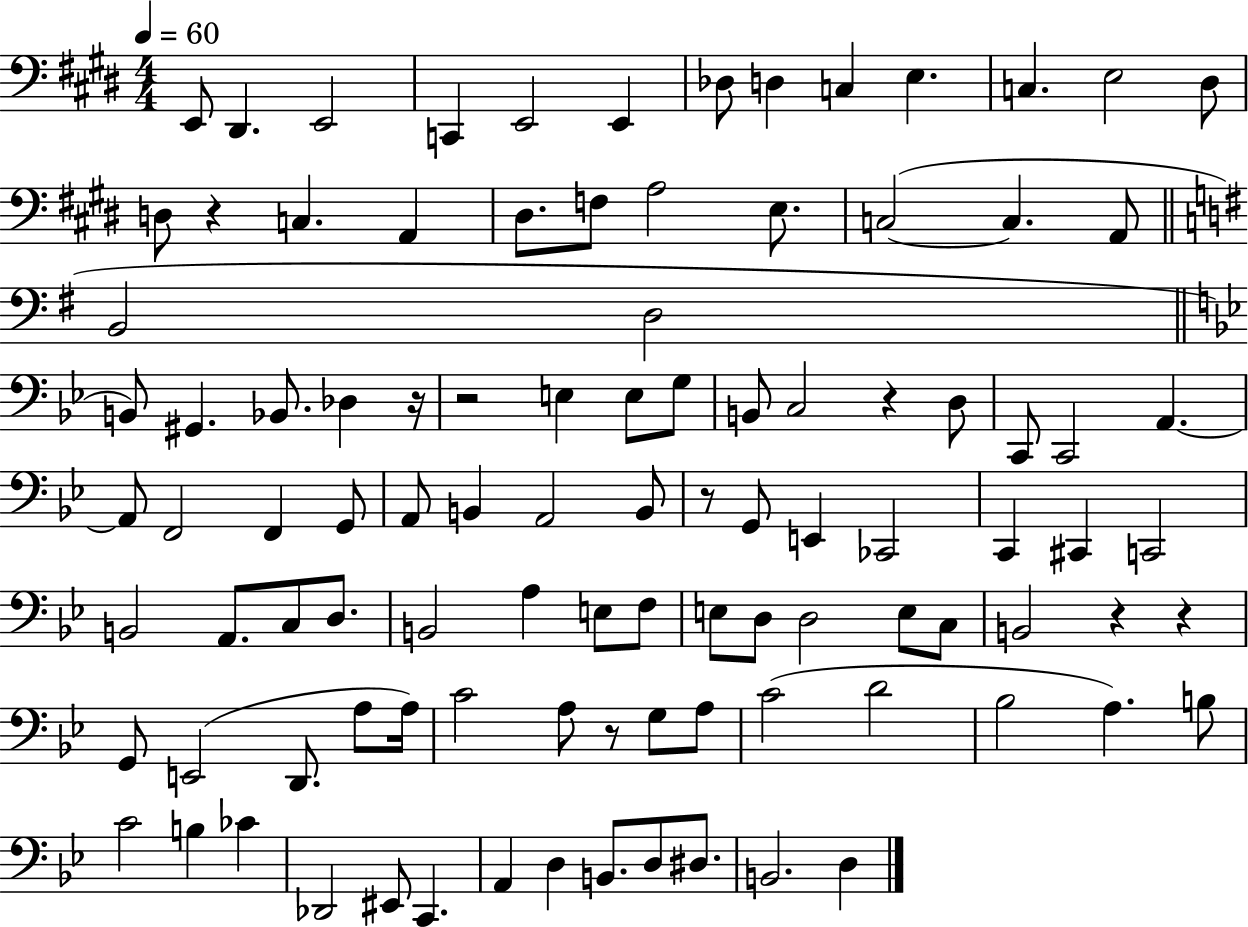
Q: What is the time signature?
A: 4/4